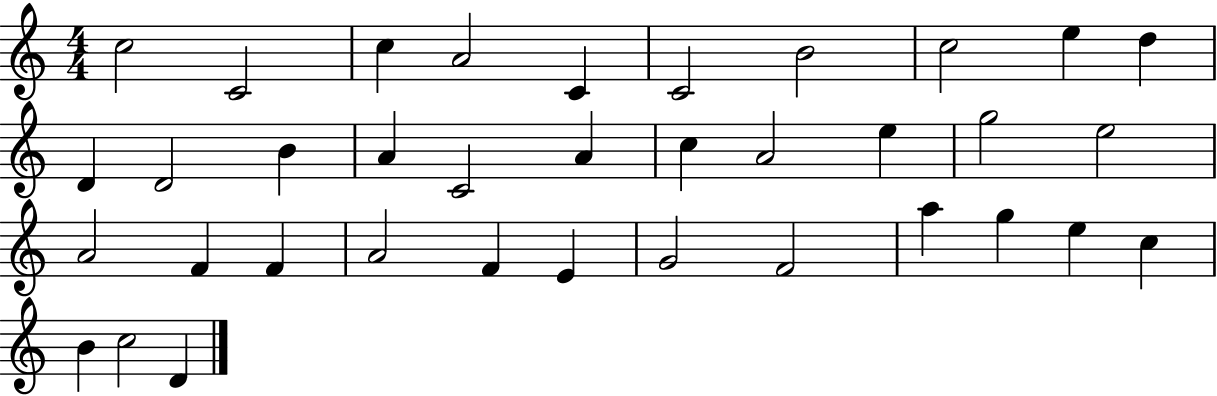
X:1
T:
M:4/4
L:1/8
K:C
c4 C4 | c2 A4 C2 | C4 B4 | c4 e2 d2 |
D2 D4 B2 | A2 C4 A2 | c2 A4 e2 | g4 e4 |
A4 F2 F2 | A4 F2 E2 | G4 F4 | a2 g2 e2 c2 |
B2 c4 D2 |]